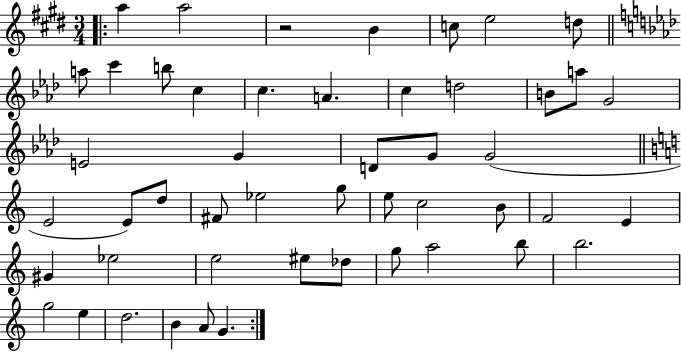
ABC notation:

X:1
T:
M:3/4
L:1/8
K:E
|: a2 a4 | z4 B2 | =c e4 =d ||
K:Fm
=a c'2 =b c2 | c3 =A3 | c2 =d4 | =B =a G4 |
=E4 G2 | =D G (G4 ||
K:C
E4 E) d | ^F _e4 g | e c4 B | F4 E2 |
^G2 _e4 | e4 ^e _d | g a4 b | b6 |
g4 e2 | d6 | B2 A G3 :|